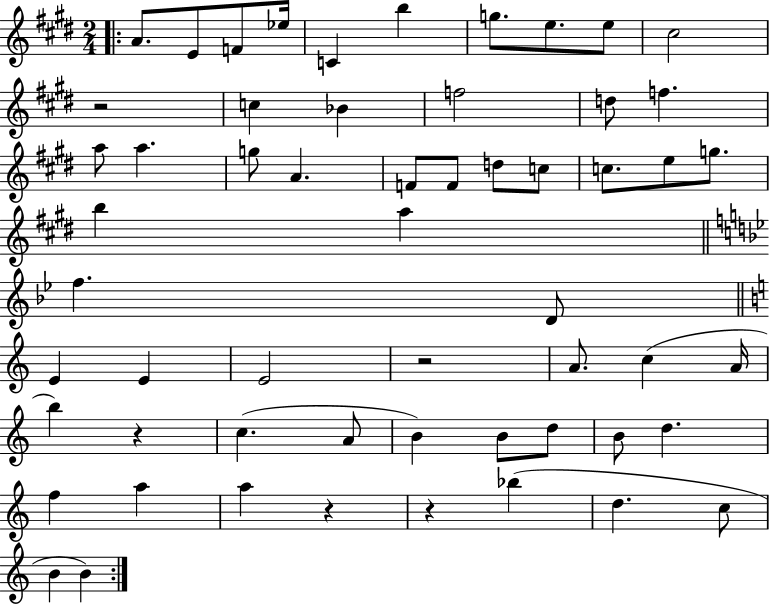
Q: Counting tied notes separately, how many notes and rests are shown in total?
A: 57